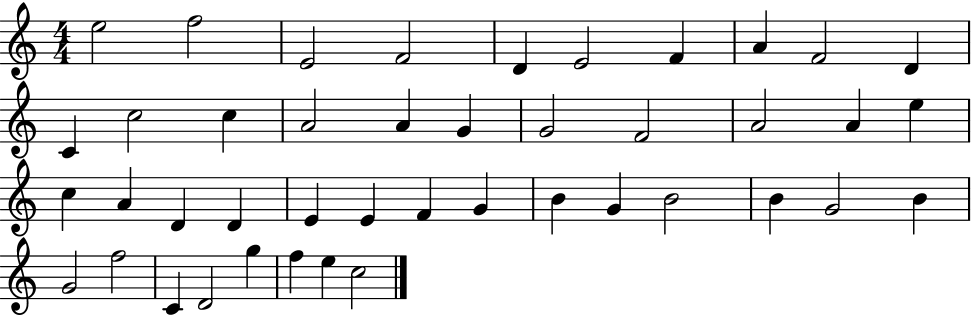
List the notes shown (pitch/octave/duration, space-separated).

E5/h F5/h E4/h F4/h D4/q E4/h F4/q A4/q F4/h D4/q C4/q C5/h C5/q A4/h A4/q G4/q G4/h F4/h A4/h A4/q E5/q C5/q A4/q D4/q D4/q E4/q E4/q F4/q G4/q B4/q G4/q B4/h B4/q G4/h B4/q G4/h F5/h C4/q D4/h G5/q F5/q E5/q C5/h